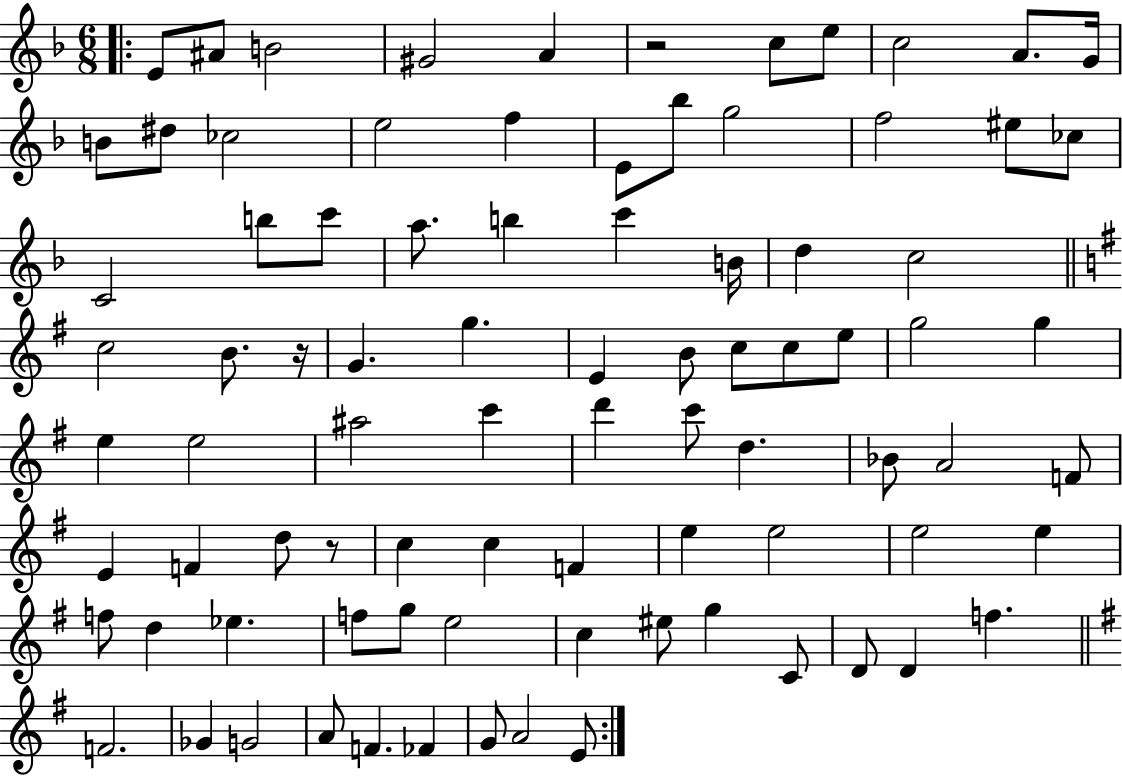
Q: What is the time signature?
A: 6/8